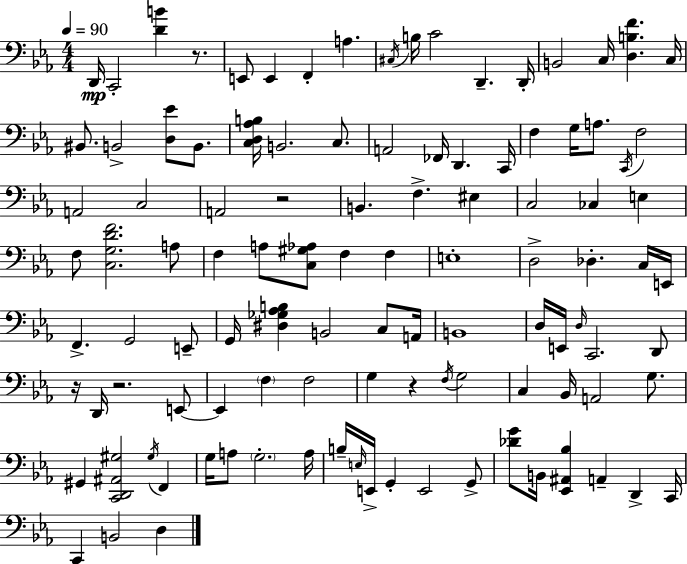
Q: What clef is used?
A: bass